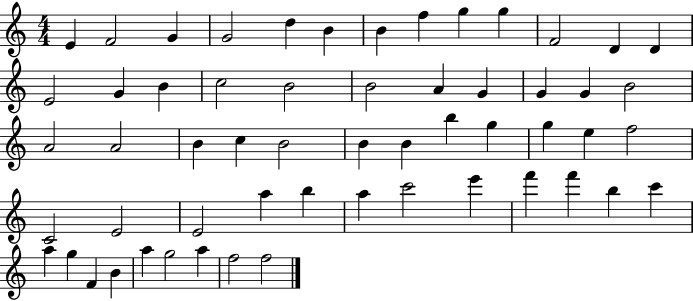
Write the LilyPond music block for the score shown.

{
  \clef treble
  \numericTimeSignature
  \time 4/4
  \key c \major
  e'4 f'2 g'4 | g'2 d''4 b'4 | b'4 f''4 g''4 g''4 | f'2 d'4 d'4 | \break e'2 g'4 b'4 | c''2 b'2 | b'2 a'4 g'4 | g'4 g'4 b'2 | \break a'2 a'2 | b'4 c''4 b'2 | b'4 b'4 b''4 g''4 | g''4 e''4 f''2 | \break c'2 e'2 | e'2 a''4 b''4 | a''4 c'''2 e'''4 | f'''4 f'''4 b''4 c'''4 | \break a''4 g''4 f'4 b'4 | a''4 g''2 a''4 | f''2 f''2 | \bar "|."
}